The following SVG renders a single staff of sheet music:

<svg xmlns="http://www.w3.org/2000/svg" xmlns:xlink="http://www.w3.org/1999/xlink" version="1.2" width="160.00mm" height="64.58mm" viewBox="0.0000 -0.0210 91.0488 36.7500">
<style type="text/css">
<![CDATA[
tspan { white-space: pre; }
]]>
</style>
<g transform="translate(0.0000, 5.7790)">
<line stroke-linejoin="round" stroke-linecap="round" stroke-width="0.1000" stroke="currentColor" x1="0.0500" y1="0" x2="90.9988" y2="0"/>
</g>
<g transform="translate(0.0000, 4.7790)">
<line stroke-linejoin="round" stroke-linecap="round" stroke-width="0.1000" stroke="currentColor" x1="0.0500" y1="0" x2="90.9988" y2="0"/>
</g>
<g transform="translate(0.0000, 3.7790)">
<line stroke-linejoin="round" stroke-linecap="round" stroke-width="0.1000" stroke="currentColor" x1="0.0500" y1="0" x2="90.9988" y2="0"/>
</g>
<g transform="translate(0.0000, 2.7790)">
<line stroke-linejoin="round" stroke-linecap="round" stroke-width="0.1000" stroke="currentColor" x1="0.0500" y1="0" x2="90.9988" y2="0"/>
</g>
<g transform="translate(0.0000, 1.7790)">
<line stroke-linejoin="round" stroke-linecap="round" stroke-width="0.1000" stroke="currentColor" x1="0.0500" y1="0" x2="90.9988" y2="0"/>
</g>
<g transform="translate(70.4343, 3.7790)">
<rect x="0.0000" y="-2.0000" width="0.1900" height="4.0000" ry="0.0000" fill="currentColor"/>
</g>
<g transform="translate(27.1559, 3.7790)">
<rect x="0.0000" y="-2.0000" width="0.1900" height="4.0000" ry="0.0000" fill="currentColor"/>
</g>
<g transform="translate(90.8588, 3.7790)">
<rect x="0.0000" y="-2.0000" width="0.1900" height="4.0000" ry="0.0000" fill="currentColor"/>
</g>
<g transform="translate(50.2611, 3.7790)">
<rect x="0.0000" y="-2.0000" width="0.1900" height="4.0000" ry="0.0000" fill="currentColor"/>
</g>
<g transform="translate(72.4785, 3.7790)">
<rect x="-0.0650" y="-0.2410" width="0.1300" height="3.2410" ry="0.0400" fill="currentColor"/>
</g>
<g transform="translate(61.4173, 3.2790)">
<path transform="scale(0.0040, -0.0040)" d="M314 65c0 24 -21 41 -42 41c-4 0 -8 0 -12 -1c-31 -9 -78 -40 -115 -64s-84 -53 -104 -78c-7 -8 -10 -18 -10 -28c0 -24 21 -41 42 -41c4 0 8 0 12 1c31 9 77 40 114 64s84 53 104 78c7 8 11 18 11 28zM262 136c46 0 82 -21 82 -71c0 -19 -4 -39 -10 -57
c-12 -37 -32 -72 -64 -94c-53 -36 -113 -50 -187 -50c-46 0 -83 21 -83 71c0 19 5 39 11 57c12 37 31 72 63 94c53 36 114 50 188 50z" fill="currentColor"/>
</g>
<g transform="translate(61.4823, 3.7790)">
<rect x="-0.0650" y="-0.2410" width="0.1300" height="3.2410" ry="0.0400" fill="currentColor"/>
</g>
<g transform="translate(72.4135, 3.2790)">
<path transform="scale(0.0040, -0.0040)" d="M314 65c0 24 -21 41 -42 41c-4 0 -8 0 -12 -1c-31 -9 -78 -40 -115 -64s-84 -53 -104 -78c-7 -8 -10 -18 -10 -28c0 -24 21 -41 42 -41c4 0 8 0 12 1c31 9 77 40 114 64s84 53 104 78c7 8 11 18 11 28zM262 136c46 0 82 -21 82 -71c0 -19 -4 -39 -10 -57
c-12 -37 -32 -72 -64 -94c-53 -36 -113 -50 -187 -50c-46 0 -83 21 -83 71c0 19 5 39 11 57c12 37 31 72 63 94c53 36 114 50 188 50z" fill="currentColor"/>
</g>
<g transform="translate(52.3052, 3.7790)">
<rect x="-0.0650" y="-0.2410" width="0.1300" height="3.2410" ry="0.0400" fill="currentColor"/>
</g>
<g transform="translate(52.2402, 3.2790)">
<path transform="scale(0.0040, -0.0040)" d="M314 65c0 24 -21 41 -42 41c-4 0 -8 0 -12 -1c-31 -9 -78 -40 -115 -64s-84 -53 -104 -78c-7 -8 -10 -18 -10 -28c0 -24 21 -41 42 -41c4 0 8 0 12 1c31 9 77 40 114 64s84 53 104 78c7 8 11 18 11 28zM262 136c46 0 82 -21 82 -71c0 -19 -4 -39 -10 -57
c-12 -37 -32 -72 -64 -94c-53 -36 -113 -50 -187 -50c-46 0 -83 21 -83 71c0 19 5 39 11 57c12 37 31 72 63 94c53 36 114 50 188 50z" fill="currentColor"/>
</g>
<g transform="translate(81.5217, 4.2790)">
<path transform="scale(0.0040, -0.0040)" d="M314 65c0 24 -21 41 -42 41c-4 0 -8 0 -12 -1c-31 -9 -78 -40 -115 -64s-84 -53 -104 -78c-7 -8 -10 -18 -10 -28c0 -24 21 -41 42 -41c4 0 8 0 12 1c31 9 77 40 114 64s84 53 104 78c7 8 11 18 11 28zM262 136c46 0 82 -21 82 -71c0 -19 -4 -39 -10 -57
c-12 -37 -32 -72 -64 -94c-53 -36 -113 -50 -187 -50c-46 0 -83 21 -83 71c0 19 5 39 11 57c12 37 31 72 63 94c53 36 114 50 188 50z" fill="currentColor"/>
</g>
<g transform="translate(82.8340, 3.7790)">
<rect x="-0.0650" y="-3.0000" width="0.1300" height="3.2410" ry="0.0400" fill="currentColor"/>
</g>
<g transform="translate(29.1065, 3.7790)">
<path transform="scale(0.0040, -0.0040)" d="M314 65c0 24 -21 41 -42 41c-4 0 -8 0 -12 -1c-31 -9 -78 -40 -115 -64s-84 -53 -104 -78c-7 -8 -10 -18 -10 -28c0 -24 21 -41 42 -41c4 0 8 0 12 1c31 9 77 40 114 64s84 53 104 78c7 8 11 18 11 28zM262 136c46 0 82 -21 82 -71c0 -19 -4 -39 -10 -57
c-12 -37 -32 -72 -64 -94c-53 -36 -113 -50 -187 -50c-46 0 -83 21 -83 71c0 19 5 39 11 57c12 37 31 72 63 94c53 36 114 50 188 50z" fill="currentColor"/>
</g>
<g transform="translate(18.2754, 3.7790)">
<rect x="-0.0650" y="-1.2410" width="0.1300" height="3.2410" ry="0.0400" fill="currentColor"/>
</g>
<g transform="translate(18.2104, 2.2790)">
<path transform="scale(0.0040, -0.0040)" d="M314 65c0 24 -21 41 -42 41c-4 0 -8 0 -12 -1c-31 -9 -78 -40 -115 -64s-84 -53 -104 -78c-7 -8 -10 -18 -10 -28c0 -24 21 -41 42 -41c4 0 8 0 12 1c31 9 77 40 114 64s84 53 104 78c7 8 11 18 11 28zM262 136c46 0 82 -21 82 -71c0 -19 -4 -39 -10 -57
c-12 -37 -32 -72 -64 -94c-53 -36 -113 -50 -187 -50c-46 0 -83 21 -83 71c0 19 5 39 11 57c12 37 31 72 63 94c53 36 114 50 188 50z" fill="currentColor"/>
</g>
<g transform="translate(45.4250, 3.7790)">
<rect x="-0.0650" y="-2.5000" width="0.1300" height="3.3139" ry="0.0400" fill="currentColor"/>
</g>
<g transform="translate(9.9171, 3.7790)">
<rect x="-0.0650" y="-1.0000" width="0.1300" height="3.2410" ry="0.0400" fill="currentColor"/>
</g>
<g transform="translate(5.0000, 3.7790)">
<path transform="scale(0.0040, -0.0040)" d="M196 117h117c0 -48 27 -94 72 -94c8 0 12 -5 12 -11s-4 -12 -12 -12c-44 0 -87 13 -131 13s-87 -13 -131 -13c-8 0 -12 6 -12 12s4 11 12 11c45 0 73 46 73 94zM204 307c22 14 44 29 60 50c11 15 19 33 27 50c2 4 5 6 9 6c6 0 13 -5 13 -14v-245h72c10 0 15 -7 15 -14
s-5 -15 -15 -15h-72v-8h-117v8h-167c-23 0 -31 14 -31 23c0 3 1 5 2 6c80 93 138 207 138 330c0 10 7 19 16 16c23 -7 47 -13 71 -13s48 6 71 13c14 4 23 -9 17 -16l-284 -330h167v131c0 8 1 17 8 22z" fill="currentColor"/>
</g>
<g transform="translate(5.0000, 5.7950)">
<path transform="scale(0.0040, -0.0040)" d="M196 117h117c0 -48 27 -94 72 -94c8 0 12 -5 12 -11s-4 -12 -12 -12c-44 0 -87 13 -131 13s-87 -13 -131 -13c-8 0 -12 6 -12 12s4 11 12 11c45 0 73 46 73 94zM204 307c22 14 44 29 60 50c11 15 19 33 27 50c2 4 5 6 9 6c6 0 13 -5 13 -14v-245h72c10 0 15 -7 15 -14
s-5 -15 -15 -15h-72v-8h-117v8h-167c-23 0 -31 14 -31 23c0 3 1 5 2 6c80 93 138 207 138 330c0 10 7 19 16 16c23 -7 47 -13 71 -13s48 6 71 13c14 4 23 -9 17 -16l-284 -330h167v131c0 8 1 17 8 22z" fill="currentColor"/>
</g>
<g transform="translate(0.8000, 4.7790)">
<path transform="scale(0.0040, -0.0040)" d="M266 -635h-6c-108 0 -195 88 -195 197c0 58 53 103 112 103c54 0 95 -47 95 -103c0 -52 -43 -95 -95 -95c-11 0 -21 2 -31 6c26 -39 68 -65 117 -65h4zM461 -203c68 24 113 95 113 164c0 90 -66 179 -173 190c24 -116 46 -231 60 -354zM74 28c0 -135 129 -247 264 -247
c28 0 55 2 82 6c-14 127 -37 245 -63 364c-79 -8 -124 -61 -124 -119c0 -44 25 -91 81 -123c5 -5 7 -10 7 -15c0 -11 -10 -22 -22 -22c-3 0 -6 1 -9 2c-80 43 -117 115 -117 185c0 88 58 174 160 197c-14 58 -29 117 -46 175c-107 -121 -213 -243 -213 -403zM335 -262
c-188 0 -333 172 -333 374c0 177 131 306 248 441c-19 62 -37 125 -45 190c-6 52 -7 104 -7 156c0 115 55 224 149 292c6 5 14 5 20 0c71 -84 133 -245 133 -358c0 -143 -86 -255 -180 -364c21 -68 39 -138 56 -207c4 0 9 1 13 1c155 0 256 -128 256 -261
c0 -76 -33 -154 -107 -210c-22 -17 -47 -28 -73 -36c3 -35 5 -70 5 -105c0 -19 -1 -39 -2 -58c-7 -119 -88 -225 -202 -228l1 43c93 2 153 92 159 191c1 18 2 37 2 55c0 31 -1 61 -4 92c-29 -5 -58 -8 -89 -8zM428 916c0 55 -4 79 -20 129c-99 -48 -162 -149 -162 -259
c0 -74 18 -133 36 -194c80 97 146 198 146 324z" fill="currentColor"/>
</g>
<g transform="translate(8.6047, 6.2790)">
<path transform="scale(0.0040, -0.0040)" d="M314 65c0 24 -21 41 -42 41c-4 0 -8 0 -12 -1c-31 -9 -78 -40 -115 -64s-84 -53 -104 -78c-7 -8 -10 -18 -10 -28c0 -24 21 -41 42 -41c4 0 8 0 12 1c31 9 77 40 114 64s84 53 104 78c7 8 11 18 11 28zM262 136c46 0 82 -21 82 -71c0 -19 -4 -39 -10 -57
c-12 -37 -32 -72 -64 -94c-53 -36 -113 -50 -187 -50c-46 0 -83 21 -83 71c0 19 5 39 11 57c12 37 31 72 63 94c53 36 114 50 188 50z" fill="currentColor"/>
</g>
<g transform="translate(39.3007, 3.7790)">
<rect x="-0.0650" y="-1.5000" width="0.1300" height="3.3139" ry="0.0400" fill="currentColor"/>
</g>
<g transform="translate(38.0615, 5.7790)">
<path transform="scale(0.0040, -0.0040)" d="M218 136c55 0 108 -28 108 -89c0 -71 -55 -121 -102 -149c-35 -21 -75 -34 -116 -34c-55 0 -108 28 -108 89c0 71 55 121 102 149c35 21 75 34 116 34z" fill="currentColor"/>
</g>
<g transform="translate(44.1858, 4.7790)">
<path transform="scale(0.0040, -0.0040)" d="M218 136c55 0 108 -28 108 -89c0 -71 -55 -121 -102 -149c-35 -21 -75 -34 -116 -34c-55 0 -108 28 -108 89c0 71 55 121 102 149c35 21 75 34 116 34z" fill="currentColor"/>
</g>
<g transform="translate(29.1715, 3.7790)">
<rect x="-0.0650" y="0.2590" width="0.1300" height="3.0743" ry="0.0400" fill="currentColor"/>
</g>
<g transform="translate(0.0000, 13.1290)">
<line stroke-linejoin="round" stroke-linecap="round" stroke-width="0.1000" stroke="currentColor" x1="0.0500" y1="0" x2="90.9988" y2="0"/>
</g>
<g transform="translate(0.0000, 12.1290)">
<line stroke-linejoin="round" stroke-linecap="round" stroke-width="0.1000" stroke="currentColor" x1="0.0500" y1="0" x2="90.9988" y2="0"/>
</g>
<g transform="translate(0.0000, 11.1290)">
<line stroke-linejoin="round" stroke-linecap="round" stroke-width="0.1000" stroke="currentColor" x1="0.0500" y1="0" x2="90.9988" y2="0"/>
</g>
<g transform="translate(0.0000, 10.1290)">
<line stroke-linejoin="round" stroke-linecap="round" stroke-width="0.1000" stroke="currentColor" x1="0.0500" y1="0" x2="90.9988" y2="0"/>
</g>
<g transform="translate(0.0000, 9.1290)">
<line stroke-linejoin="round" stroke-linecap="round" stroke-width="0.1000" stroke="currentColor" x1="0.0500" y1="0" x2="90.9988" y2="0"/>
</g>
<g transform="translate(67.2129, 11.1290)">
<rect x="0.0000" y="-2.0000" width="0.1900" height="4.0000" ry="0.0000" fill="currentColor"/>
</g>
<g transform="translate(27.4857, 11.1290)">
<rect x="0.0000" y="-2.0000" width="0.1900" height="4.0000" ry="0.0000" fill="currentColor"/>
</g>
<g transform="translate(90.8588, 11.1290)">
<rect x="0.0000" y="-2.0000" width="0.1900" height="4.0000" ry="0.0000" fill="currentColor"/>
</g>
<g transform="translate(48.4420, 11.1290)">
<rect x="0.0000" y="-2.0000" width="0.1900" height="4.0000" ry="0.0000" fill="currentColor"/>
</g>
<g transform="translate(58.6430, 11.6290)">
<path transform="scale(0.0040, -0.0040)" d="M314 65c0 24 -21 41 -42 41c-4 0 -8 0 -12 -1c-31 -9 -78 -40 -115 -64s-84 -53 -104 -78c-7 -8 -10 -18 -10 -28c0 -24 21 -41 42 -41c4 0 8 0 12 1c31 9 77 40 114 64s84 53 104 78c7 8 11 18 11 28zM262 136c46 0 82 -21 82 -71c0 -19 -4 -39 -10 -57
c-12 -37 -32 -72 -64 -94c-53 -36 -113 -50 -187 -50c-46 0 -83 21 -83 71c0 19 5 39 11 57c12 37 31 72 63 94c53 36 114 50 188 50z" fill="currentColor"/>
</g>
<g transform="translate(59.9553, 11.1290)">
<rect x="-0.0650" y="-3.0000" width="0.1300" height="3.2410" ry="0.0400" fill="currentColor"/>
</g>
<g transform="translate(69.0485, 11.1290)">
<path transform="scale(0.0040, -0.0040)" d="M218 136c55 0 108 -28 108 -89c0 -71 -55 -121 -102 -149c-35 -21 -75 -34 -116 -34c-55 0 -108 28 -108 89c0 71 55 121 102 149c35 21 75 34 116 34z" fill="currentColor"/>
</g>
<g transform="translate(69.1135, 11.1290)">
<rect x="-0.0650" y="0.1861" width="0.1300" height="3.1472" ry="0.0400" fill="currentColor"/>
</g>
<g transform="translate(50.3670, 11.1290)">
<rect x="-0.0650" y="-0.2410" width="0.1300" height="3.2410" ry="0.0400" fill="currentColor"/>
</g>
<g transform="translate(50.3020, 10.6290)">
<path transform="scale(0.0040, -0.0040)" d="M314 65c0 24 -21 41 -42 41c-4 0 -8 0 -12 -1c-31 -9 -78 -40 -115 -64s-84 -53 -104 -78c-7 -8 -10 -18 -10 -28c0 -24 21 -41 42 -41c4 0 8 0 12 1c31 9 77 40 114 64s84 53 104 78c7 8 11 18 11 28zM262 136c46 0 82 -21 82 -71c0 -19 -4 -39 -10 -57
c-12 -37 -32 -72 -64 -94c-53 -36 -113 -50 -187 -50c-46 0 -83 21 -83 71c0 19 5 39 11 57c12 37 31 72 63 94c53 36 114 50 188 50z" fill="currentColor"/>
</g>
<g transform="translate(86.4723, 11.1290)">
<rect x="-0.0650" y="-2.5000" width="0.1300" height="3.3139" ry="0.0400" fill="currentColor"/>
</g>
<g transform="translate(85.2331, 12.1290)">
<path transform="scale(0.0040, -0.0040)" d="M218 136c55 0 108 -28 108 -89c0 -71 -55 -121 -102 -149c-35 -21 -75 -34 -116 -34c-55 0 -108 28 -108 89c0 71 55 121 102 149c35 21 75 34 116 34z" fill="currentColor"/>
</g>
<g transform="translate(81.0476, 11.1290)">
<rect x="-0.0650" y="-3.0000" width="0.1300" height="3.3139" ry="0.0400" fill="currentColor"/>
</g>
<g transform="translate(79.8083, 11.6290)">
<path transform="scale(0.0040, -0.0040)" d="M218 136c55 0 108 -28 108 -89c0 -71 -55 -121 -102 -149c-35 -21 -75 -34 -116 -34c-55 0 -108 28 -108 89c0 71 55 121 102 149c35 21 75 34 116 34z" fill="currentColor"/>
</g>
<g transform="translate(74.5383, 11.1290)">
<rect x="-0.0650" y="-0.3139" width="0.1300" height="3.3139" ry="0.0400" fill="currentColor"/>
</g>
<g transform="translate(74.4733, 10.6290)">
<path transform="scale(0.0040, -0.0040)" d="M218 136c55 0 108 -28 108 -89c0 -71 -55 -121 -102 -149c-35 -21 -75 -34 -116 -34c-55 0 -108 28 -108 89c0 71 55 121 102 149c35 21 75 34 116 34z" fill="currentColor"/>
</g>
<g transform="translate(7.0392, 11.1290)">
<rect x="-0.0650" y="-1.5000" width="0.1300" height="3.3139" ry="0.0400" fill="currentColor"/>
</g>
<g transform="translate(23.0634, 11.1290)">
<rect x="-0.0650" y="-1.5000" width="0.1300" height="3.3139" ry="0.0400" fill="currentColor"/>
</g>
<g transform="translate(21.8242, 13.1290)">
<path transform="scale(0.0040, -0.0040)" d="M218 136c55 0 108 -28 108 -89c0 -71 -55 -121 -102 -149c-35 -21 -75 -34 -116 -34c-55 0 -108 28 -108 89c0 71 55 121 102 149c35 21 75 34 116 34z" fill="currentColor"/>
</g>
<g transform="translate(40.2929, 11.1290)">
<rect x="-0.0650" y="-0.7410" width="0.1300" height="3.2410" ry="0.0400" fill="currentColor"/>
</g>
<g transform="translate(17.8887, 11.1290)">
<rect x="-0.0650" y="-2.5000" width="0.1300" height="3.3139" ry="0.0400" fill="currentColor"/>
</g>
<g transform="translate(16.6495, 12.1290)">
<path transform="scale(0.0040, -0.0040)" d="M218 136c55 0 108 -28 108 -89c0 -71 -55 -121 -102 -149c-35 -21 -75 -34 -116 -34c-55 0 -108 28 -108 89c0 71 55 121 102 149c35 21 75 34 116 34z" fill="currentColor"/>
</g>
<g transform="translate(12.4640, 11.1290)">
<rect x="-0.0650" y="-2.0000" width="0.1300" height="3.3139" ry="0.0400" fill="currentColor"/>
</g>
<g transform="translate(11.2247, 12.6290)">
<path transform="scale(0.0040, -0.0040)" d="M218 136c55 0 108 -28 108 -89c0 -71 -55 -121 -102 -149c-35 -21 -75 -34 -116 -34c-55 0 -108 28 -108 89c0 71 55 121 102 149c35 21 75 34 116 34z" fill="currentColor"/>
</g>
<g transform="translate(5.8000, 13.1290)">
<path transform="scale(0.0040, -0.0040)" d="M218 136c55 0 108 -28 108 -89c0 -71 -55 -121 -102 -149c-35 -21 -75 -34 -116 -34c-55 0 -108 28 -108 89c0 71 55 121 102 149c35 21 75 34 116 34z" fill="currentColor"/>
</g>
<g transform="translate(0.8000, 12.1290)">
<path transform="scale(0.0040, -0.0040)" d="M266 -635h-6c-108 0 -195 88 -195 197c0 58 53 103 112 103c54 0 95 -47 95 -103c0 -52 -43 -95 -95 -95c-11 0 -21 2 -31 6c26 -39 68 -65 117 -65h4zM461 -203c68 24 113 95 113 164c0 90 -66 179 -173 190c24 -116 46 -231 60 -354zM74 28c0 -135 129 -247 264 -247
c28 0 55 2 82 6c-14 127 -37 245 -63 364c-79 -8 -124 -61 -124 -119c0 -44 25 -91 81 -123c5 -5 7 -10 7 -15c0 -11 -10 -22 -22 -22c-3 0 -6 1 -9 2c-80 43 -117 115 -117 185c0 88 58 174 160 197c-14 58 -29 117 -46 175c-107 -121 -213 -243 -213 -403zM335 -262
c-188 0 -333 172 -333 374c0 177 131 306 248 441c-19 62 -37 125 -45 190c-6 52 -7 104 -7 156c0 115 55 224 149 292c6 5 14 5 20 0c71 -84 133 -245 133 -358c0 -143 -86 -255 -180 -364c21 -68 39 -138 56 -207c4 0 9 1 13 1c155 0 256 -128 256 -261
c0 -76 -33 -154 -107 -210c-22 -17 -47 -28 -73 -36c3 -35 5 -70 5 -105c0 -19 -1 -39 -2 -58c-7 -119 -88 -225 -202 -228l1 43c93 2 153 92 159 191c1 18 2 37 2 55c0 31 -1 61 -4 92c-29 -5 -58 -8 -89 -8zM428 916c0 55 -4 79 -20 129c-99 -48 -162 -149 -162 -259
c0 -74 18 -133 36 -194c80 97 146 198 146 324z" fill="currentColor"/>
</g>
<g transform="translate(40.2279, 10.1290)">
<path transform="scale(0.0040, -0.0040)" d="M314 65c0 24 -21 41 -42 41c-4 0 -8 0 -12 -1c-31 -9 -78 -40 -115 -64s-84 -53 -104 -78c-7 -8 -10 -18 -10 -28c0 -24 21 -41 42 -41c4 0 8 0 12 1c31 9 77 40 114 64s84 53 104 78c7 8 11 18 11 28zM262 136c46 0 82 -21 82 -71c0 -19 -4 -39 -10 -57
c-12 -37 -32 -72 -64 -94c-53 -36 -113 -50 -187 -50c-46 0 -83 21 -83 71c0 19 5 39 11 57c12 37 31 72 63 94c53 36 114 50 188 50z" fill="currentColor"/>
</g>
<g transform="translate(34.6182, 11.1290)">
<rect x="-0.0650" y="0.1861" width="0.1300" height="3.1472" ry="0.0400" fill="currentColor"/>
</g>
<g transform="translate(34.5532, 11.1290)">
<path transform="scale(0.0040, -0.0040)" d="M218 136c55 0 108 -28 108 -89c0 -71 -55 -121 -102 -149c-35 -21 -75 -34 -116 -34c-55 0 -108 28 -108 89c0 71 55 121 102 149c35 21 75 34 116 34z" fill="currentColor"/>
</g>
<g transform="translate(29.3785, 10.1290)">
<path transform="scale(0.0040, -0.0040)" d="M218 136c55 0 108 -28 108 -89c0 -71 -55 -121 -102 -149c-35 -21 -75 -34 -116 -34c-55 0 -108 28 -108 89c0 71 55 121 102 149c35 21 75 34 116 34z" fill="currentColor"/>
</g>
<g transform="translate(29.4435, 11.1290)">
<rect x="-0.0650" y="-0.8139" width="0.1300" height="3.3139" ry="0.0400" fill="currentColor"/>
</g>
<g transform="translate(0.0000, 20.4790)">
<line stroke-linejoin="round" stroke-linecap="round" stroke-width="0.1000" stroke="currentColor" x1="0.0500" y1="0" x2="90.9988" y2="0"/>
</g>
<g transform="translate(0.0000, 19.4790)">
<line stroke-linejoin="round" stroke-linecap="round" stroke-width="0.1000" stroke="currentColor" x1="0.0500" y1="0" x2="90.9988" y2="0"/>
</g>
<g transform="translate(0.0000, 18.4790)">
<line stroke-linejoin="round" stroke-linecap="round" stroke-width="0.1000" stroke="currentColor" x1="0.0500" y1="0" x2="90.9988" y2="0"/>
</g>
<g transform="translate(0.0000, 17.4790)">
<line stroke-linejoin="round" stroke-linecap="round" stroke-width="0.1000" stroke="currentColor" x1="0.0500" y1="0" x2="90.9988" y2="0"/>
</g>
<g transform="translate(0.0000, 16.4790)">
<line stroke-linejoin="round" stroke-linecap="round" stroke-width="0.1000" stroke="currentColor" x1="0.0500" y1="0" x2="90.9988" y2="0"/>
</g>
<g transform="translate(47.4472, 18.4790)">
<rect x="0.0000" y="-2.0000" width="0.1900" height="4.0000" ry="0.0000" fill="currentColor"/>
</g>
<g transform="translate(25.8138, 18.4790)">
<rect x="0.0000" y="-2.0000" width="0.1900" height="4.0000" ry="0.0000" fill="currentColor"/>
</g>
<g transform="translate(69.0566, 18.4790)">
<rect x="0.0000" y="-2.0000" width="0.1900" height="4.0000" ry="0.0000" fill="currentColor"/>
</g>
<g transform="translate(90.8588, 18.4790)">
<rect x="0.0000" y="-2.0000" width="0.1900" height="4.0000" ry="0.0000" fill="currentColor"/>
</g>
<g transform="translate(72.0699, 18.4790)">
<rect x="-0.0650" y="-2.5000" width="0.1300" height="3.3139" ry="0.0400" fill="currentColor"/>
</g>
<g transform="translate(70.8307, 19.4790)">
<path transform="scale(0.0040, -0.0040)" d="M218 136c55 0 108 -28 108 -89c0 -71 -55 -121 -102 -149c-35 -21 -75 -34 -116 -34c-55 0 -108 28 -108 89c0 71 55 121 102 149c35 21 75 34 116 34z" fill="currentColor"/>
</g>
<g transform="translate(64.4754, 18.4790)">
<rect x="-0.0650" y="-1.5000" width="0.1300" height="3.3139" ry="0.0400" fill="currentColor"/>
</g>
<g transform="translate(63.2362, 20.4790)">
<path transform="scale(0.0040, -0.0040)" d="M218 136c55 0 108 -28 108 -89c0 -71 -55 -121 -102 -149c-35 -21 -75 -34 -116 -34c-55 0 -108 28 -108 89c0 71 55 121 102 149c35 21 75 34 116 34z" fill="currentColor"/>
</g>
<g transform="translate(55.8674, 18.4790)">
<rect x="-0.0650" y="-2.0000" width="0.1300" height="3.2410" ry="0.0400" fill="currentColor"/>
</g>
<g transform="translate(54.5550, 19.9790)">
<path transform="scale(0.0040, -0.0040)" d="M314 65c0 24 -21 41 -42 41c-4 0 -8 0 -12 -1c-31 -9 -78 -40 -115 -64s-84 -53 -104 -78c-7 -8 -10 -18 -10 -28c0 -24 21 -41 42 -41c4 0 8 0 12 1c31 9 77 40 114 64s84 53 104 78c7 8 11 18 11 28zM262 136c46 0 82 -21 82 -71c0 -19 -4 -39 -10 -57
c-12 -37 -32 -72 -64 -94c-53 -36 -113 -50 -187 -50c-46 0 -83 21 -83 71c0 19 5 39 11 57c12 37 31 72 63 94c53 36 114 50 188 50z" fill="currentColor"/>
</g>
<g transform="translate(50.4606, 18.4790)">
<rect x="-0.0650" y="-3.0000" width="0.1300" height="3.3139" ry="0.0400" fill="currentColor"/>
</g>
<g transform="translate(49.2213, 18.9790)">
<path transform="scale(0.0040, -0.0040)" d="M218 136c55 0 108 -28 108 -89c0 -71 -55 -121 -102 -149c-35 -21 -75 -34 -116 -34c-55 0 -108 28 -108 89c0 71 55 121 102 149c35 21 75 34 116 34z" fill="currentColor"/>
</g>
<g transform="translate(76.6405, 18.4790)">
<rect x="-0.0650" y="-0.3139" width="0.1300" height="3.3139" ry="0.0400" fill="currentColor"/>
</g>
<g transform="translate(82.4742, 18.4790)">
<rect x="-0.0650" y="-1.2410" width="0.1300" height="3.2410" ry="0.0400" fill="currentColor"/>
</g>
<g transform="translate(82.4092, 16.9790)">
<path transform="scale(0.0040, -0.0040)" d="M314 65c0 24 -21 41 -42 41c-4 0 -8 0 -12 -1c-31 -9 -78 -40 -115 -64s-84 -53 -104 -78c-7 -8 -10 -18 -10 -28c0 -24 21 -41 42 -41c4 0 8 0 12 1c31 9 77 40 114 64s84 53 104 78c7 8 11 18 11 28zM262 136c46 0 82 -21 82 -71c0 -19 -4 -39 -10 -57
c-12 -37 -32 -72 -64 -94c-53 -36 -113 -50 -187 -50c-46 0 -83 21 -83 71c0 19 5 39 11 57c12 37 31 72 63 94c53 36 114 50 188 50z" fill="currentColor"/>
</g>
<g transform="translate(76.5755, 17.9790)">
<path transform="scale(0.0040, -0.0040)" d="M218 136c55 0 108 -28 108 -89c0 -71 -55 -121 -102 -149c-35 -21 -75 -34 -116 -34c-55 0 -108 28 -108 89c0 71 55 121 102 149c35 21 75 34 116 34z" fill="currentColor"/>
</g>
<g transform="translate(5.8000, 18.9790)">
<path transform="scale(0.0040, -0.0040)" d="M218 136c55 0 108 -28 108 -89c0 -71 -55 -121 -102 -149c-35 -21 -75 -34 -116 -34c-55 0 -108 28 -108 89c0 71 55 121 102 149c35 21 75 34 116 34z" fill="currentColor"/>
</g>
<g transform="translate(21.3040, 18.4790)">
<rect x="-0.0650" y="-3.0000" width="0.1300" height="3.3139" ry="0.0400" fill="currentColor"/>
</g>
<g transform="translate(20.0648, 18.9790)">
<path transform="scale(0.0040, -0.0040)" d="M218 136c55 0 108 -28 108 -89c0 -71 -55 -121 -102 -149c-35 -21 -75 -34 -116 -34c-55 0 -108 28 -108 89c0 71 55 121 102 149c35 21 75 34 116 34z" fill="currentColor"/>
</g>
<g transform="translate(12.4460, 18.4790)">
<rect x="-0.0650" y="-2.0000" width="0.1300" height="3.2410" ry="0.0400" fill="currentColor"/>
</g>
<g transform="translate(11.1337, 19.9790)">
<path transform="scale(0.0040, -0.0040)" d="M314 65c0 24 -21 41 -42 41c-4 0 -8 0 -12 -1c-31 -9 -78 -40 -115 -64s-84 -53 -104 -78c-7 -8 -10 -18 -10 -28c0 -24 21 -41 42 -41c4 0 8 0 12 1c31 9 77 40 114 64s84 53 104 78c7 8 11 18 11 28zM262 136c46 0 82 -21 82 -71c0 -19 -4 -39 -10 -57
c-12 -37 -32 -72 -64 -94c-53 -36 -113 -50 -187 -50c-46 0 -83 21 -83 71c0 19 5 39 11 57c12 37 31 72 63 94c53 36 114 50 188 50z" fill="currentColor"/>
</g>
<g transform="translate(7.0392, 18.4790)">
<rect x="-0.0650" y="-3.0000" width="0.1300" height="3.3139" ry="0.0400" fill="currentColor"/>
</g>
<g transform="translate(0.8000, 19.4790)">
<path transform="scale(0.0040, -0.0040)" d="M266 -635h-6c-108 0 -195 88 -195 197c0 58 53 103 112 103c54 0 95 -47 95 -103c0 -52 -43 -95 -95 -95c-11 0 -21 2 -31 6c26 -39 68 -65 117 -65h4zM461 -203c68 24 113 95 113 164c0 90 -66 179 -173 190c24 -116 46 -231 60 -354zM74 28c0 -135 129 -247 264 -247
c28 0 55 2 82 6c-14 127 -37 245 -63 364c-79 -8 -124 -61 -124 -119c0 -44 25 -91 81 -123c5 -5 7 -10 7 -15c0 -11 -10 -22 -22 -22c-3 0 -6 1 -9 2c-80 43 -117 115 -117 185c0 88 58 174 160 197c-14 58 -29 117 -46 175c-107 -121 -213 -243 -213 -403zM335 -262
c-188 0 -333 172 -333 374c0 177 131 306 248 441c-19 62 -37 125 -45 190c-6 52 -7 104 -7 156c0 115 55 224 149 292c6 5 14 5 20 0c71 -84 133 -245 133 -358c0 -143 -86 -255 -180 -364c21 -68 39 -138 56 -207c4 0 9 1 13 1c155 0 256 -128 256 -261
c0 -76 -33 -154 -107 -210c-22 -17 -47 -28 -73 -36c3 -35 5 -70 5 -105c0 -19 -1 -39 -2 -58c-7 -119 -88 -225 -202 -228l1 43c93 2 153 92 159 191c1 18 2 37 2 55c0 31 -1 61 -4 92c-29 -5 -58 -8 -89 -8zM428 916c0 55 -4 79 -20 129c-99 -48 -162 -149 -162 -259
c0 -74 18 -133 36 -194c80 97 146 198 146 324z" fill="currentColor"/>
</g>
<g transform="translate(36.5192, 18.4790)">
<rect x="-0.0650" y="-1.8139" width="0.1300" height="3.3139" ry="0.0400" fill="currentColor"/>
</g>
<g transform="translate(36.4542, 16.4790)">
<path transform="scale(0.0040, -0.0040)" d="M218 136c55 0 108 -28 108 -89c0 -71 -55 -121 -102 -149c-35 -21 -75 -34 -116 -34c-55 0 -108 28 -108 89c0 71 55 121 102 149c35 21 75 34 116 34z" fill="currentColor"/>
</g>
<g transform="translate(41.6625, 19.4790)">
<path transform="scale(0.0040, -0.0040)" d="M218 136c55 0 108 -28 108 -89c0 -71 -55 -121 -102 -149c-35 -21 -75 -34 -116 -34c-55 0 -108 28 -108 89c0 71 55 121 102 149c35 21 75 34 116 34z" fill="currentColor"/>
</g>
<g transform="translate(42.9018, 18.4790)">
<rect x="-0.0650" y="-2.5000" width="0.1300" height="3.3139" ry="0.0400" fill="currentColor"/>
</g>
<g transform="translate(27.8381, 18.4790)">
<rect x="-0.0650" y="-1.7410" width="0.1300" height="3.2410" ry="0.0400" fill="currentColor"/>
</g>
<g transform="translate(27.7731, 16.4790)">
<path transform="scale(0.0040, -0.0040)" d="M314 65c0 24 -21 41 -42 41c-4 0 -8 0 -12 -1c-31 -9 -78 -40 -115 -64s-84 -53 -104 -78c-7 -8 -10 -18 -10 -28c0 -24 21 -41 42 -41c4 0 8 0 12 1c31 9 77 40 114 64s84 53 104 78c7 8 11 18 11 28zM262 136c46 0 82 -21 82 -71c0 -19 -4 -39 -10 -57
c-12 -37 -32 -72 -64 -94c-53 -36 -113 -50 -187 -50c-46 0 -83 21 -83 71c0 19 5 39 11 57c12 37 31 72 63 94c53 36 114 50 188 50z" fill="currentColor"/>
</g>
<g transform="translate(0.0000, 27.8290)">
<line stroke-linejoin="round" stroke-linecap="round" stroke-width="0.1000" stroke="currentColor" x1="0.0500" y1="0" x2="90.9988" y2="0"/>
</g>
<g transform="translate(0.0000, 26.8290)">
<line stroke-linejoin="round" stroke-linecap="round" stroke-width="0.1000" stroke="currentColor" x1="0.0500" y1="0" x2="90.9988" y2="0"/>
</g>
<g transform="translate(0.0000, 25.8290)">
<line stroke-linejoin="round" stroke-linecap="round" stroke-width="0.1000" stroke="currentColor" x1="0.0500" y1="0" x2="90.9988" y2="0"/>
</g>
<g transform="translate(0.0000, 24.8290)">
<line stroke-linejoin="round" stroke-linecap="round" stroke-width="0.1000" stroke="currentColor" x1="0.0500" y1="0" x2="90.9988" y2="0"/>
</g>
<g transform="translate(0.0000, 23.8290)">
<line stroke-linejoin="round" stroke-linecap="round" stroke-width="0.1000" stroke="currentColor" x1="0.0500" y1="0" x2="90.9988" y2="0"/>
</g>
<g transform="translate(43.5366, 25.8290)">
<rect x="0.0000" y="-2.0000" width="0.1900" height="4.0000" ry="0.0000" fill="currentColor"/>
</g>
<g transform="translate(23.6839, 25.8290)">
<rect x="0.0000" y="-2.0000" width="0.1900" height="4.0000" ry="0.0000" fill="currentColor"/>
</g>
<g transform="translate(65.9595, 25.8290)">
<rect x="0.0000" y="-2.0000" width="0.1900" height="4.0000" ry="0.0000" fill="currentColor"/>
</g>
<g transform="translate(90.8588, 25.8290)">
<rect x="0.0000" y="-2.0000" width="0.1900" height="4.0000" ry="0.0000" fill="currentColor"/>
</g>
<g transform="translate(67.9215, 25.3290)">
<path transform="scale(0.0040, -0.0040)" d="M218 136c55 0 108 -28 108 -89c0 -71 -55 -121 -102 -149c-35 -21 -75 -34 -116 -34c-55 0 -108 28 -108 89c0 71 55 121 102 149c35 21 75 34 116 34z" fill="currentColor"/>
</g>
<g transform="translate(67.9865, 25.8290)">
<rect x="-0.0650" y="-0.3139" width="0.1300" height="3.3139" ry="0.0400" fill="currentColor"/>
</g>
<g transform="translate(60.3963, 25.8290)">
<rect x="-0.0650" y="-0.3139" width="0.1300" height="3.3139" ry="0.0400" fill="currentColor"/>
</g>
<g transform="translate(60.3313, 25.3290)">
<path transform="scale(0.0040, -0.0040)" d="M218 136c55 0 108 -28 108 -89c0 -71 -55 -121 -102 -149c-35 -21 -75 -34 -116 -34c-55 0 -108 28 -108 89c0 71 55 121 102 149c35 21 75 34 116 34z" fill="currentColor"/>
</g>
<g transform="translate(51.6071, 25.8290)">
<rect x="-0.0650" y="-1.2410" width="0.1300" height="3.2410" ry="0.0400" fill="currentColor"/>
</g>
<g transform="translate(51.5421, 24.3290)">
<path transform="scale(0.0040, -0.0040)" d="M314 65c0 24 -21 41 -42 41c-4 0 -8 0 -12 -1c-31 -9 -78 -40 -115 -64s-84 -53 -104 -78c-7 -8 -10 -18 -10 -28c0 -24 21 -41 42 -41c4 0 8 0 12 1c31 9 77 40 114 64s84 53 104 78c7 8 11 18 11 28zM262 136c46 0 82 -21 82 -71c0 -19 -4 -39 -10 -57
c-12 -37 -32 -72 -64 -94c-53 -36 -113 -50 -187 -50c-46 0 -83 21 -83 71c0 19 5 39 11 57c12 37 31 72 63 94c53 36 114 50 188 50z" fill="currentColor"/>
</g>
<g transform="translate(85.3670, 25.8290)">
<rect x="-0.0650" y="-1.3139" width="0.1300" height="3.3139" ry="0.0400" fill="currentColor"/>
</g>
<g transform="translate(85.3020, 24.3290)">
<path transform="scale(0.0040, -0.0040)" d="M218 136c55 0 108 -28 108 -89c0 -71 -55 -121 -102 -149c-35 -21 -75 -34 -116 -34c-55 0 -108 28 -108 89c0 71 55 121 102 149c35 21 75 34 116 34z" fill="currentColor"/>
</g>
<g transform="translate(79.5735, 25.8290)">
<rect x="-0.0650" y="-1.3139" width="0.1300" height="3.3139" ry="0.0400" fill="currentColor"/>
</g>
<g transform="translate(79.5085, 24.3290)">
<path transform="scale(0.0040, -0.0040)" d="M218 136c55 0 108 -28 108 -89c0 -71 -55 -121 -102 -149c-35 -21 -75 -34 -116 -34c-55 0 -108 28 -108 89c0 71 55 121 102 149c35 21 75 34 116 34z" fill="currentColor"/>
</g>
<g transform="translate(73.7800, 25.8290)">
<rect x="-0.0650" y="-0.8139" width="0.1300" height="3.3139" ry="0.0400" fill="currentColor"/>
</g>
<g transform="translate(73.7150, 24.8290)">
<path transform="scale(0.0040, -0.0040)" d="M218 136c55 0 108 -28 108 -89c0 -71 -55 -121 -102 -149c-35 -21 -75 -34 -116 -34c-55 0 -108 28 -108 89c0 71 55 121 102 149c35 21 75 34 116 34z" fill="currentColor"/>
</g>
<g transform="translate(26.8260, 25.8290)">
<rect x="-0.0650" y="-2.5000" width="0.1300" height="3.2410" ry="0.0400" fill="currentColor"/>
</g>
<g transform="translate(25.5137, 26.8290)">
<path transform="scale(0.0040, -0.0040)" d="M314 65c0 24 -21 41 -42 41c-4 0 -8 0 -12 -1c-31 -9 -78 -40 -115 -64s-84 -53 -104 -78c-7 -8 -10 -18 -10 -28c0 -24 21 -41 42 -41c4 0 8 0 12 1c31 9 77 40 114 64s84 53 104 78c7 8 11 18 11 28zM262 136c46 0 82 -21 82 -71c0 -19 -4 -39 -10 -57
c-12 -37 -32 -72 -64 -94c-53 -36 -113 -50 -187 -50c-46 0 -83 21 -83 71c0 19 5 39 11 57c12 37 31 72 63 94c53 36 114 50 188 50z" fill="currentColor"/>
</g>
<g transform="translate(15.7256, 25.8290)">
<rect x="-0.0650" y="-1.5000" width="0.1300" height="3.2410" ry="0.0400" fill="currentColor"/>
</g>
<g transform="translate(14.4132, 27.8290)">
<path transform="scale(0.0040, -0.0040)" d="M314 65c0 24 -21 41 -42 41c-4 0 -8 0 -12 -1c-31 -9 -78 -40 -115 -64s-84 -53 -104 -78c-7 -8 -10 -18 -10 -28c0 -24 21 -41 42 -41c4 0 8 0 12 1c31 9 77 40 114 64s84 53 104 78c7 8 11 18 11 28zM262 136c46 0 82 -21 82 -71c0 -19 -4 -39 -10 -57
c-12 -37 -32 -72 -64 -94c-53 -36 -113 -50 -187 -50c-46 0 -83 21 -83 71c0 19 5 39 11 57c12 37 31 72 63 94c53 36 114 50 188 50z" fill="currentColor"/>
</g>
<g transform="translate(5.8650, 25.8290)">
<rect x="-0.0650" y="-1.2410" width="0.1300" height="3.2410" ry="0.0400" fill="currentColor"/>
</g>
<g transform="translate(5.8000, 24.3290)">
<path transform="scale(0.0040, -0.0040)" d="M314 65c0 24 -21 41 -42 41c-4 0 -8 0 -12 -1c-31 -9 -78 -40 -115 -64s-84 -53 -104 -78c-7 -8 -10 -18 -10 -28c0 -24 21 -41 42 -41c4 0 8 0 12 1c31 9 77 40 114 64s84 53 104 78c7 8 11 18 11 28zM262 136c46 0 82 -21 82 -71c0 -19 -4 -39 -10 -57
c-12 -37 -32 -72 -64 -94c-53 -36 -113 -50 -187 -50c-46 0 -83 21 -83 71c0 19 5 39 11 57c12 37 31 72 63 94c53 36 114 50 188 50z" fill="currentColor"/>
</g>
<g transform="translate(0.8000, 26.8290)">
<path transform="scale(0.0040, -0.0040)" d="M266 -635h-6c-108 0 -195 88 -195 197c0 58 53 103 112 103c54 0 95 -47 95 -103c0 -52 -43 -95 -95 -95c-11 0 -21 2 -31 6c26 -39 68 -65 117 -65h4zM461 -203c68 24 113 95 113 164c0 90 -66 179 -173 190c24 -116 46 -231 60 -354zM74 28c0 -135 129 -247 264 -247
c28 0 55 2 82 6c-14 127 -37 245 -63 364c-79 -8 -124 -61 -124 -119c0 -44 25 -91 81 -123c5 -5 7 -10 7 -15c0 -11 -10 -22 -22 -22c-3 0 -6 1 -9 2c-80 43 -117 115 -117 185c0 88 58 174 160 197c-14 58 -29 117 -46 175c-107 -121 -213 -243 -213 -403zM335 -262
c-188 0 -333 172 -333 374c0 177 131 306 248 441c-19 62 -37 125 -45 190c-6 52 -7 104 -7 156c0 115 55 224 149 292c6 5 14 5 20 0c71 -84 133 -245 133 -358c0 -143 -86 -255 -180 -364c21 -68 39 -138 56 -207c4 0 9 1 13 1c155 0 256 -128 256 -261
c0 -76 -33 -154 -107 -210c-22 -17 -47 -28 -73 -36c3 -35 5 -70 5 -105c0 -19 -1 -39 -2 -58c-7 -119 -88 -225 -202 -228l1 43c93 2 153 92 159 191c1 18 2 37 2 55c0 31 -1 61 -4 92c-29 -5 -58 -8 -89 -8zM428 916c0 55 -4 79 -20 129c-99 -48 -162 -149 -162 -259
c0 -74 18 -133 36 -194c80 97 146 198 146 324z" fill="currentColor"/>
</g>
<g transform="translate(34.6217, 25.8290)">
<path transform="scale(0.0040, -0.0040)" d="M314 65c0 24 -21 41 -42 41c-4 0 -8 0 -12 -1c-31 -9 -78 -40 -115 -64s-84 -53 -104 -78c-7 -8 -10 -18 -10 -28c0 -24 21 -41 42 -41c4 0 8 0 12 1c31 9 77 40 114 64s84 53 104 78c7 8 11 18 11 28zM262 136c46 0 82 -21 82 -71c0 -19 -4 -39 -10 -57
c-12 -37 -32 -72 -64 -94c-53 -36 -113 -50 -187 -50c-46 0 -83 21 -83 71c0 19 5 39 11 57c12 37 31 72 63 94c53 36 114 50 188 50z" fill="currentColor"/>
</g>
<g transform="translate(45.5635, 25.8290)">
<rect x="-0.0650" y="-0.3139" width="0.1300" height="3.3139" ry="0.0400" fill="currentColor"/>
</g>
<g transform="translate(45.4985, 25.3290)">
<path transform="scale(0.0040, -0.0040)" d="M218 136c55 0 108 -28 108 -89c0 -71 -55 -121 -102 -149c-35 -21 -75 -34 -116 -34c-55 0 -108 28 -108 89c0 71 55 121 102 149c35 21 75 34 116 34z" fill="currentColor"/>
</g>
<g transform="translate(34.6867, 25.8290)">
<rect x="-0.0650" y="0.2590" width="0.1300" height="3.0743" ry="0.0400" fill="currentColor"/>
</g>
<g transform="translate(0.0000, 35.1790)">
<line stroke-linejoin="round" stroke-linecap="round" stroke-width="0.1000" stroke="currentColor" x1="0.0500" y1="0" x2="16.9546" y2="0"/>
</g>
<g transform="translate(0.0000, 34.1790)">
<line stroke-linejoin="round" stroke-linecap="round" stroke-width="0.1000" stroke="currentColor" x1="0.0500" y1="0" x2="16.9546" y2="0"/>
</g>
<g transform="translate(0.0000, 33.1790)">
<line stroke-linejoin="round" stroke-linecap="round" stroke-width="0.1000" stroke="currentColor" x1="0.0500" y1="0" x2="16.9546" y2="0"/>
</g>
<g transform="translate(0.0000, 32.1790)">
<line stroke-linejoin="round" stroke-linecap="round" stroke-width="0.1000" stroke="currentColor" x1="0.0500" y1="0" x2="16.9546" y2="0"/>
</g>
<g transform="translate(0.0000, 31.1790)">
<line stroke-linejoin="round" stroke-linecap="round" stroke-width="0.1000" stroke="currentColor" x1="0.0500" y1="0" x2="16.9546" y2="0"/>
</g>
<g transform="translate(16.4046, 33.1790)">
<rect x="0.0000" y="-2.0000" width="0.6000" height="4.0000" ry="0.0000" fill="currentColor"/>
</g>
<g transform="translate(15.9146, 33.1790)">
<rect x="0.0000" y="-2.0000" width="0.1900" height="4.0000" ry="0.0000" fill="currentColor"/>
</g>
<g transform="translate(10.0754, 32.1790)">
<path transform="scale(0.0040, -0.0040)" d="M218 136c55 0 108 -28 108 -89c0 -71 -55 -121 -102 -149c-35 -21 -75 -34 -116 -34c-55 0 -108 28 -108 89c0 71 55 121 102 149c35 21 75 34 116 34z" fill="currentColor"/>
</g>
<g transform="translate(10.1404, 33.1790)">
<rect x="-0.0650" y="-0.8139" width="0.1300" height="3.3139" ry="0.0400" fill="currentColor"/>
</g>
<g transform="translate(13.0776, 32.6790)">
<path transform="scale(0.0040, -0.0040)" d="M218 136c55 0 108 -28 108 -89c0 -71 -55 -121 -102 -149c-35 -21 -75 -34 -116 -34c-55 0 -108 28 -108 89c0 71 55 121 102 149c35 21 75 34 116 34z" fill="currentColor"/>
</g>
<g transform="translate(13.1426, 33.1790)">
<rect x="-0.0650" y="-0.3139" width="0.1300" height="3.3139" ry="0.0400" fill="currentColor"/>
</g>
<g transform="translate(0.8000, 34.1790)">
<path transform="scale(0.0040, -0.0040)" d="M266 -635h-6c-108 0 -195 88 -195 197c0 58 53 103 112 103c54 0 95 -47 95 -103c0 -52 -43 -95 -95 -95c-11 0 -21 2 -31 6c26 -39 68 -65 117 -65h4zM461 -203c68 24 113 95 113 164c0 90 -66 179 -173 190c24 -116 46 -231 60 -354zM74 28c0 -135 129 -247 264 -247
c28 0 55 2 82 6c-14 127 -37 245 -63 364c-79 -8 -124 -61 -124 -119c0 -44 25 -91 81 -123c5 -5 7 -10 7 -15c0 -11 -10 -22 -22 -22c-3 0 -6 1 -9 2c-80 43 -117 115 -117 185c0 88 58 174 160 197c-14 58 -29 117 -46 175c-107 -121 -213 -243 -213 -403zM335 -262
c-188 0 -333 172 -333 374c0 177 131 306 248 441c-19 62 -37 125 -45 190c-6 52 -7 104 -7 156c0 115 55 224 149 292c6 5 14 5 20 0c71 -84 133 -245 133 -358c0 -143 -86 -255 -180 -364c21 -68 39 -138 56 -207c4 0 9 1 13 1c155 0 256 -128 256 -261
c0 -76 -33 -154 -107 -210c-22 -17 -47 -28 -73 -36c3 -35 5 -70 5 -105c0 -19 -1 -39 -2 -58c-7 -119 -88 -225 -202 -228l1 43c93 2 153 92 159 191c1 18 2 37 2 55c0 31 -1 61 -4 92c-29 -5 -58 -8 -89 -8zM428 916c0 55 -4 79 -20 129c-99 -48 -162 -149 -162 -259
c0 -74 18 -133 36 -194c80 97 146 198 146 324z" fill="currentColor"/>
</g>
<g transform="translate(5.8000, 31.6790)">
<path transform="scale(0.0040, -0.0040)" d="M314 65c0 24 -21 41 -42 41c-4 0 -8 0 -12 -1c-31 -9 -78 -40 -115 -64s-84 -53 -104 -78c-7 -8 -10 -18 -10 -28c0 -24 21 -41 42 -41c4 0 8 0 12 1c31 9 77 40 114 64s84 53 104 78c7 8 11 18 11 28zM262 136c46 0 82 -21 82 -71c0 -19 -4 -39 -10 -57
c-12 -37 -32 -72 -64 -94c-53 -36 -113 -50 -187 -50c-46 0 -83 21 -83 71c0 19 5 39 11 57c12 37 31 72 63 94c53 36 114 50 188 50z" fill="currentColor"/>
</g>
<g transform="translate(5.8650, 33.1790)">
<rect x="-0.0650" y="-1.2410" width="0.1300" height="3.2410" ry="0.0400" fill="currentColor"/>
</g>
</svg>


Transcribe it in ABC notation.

X:1
T:
M:4/4
L:1/8
K:C
D4 e4 | B4 E2 G2 | c4 c4 | c4 A4 |
E2 F2 G2 E2 | d2 B2 d4 | c4 A4 | B2 c2 A2 G2 |
A2 F4 A2 | f4 f2 G2 | A2 F4 E2 | G2 c2 e4 |
e4 E4 | G4 B4 | c2 e4 c2 | c2 d2 e2 e2 |
e4 d2 c2 |]